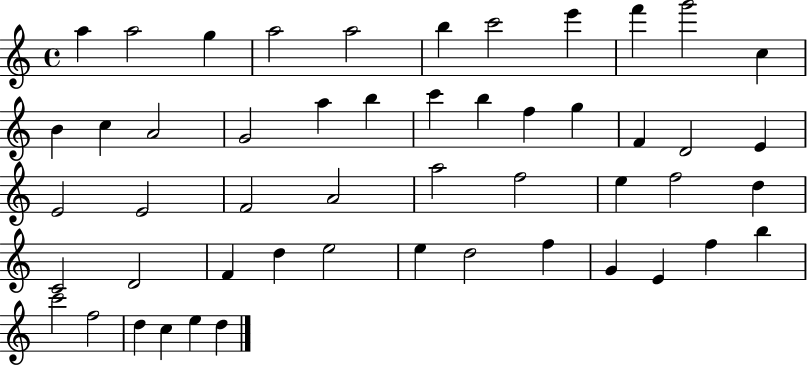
A5/q A5/h G5/q A5/h A5/h B5/q C6/h E6/q F6/q G6/h C5/q B4/q C5/q A4/h G4/h A5/q B5/q C6/q B5/q F5/q G5/q F4/q D4/h E4/q E4/h E4/h F4/h A4/h A5/h F5/h E5/q F5/h D5/q C4/h D4/h F4/q D5/q E5/h E5/q D5/h F5/q G4/q E4/q F5/q B5/q C6/h F5/h D5/q C5/q E5/q D5/q